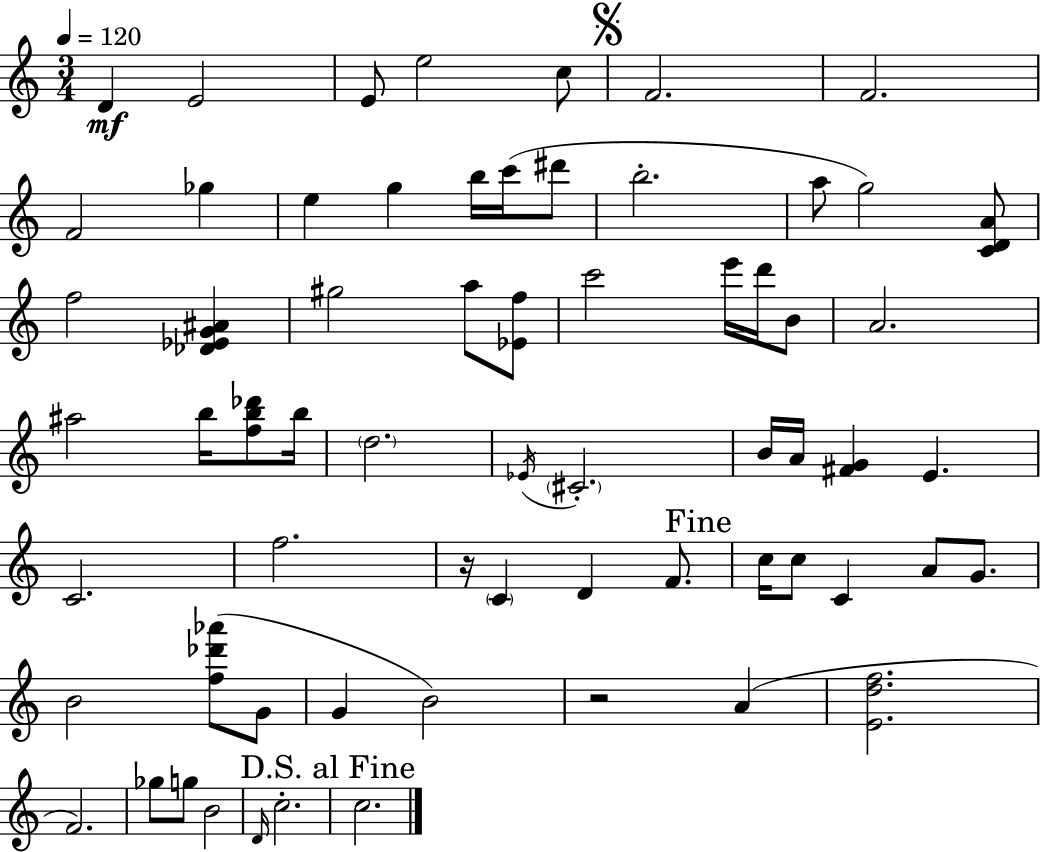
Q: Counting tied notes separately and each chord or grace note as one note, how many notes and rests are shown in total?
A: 65